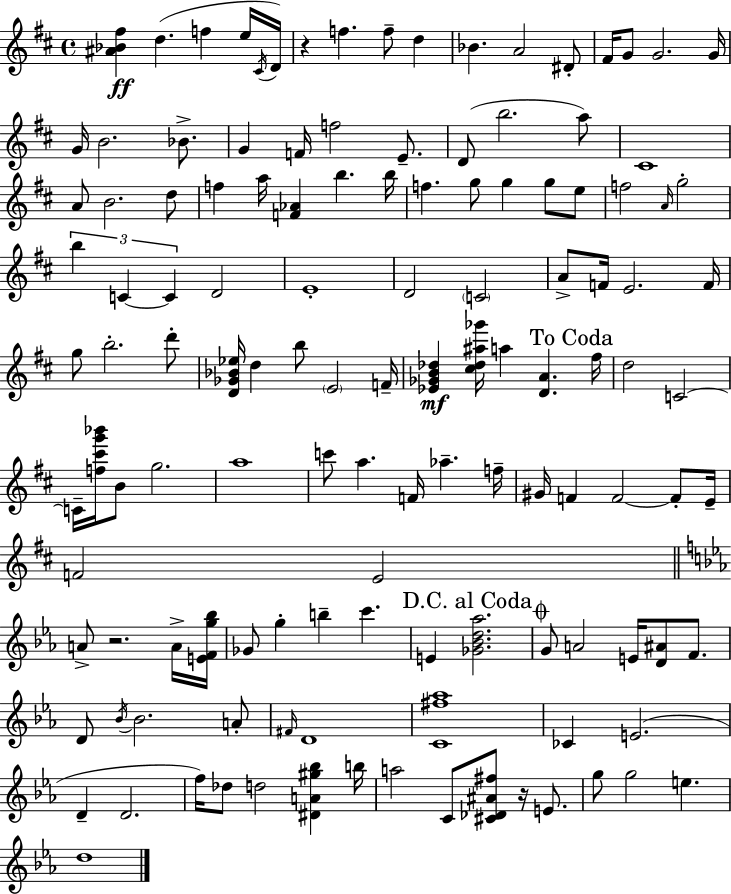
[A#4,Bb4,F#5]/q D5/q. F5/q E5/s {C#4/s} D4/s R/q F5/q. F5/e D5/q Bb4/q. A4/h D#4/e F#4/s G4/e G4/h. G4/s G4/s B4/h. Bb4/e. G4/q F4/s F5/h E4/e. D4/e B5/h. A5/e C#4/w A4/e B4/h. D5/e F5/q A5/s [F4,Ab4]/q B5/q. B5/s F5/q. G5/e G5/q G5/e E5/e F5/h {A4/s} G5/h 3(B5/q C4/q C4/q) D4/h E4/w D4/h C4/h A4/e F4/s E4/h. F4/s G5/e B5/h. D6/e [D4,Gb4,Bb4,Eb5]/s D5/q B5/e E4/h F4/s [Eb4,Gb4,B4,Db5]/q [C#5,Db5,A#5,Gb6]/s A5/q [D4,A4]/q. F#5/s D5/h C4/h C4/s [F5,C#6,G6,Bb6]/s B4/e G5/h. A5/w C6/e A5/q. F4/s Ab5/q. F5/s G#4/s F4/q F4/h F4/e E4/s F4/h E4/h A4/e R/h. A4/s [E4,F4,G5,Bb5]/s Gb4/e G5/q B5/q C6/q. E4/q [Gb4,Bb4,D5,Ab5]/h. G4/e A4/h E4/s [D4,A#4]/e F4/e. D4/e {Bb4/s} Bb4/h. A4/e {F#4/s} D4/w [C4,F#5,Ab5]/w Cb4/q E4/h. D4/q D4/h. F5/s Db5/e D5/h [D#4,A4,G#5,Bb5]/q B5/s A5/h C4/e [C#4,Db4,A#4,F#5]/e R/s E4/e. G5/e G5/h E5/q. D5/w